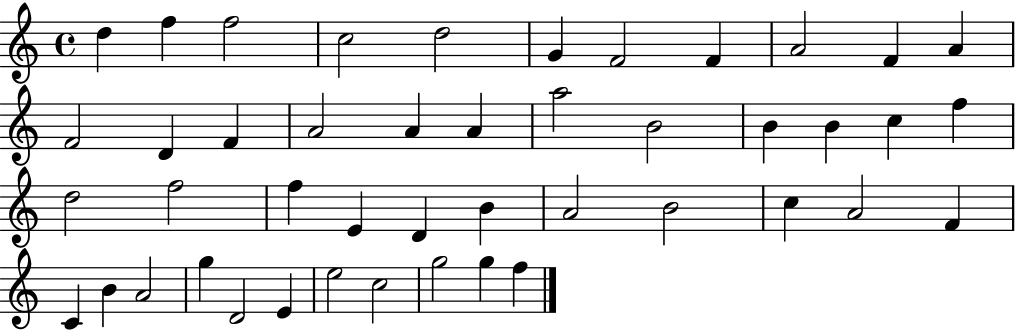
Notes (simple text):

D5/q F5/q F5/h C5/h D5/h G4/q F4/h F4/q A4/h F4/q A4/q F4/h D4/q F4/q A4/h A4/q A4/q A5/h B4/h B4/q B4/q C5/q F5/q D5/h F5/h F5/q E4/q D4/q B4/q A4/h B4/h C5/q A4/h F4/q C4/q B4/q A4/h G5/q D4/h E4/q E5/h C5/h G5/h G5/q F5/q